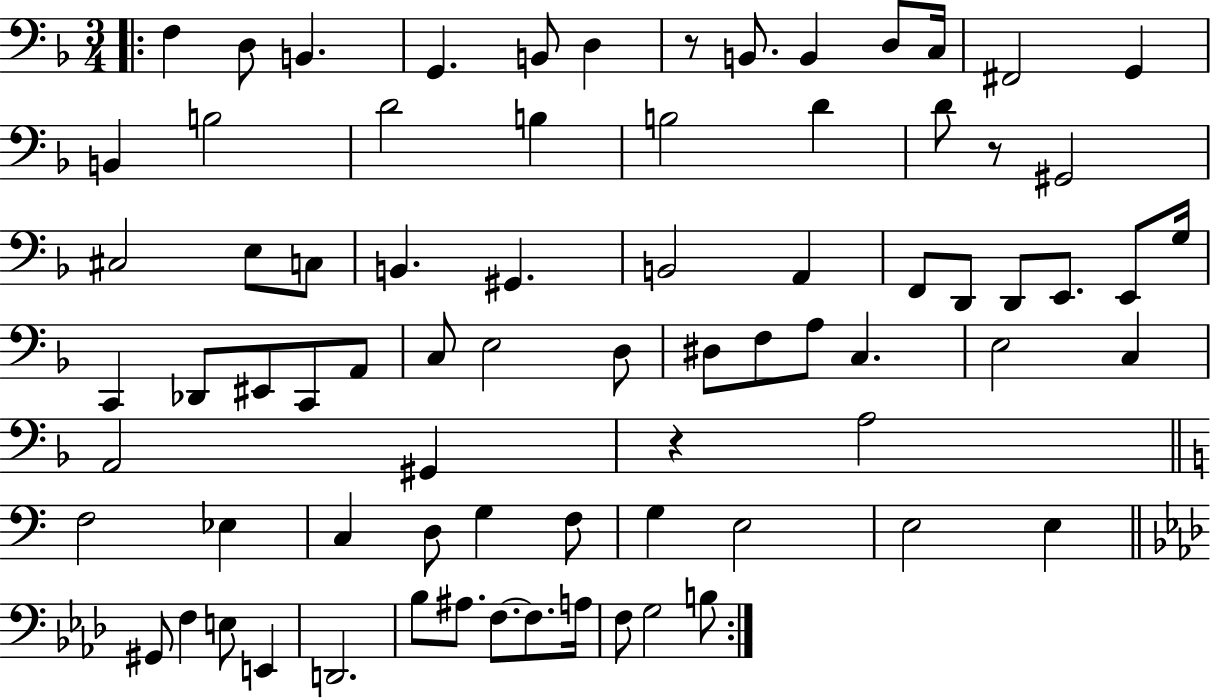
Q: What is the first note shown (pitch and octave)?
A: F3